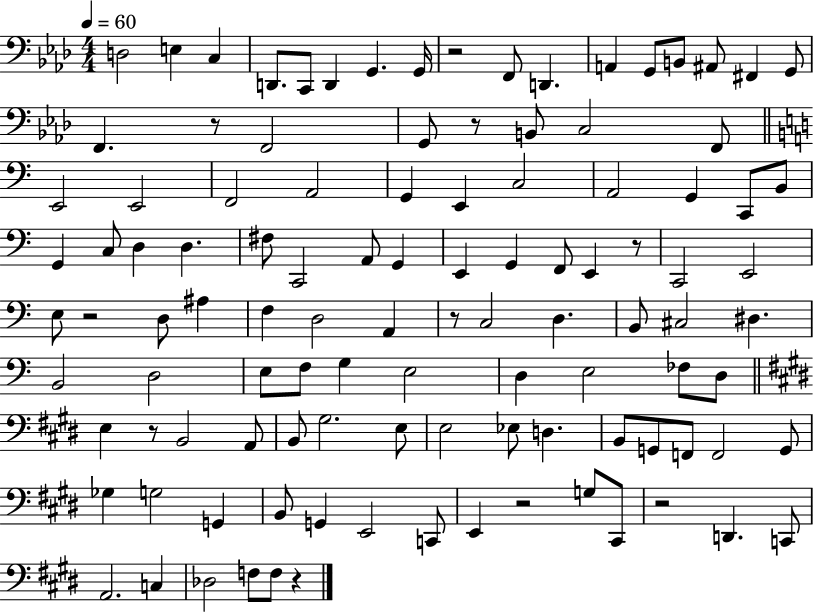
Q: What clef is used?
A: bass